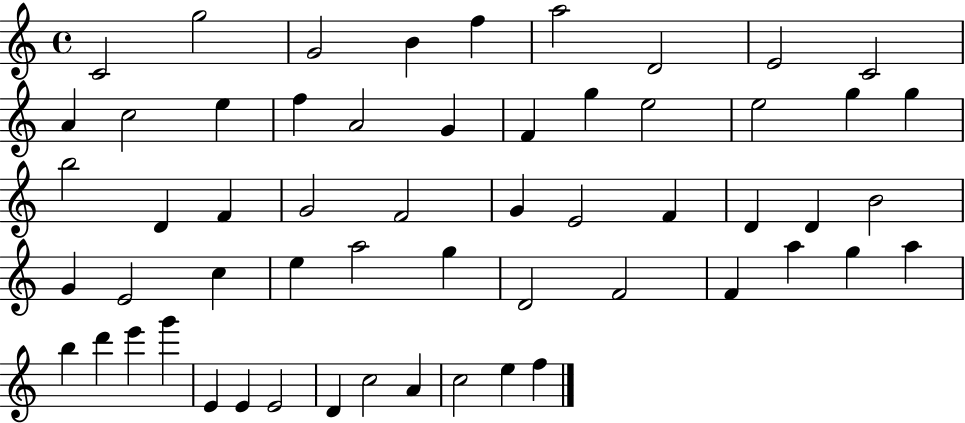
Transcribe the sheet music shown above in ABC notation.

X:1
T:
M:C
L:1/8
K:C
C4 g4 | G4 B2 f2 | a4 D4 | E4 C4 |
A2 c4 e2 | f2 A4 G2 | F2 g2 e4 | e4 g2 g2 |
b4 D2 F2 | G4 F4 | G2 E4 F2 | D2 D2 B4 |
G2 E4 c2 | e2 a4 g2 | D4 F4 | F2 a2 g2 a2 |
b2 d'2 e'2 g'2 | E2 E2 E4 | D2 c4 A2 | c4 e2 f2 |]